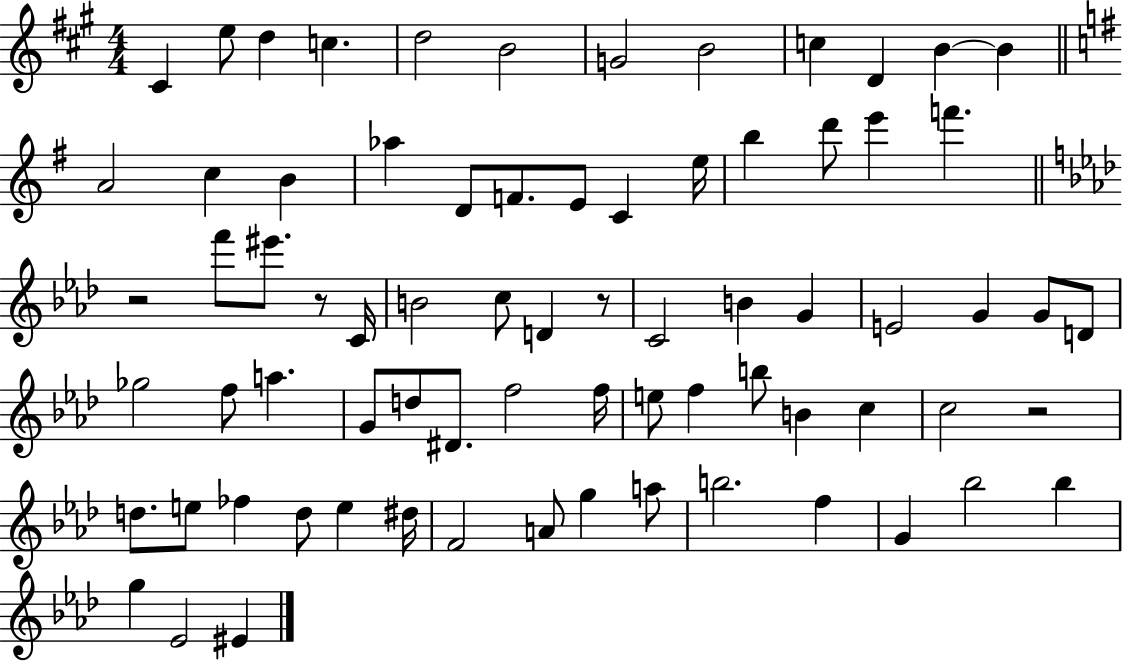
X:1
T:
M:4/4
L:1/8
K:A
C2 e d2 =c3 | d4 B4 | =G4 B4 | =c2 D2 B2- B2 ||
K:G
A4 c2 B2 | _a2 D =F3/2 E C2 e/2 | b2 d' e'2 =f'3 ||
K:Fm
z4 f' ^e'3/2 z C/2 | =B4 c =D2 z | C4 =B2 G2 | =E4 G2 G =D |
_g4 f =a3 | G =d ^D3/2 f4 f/2 | =e f2 =b =B2 c2 | c4 z4 |
=d3/2 =e _f2 =d =e2 ^d/2 | F4 =A g2 =a | =b6 f2 | G2 b4 b2 |
g2 E4 ^E2 |]